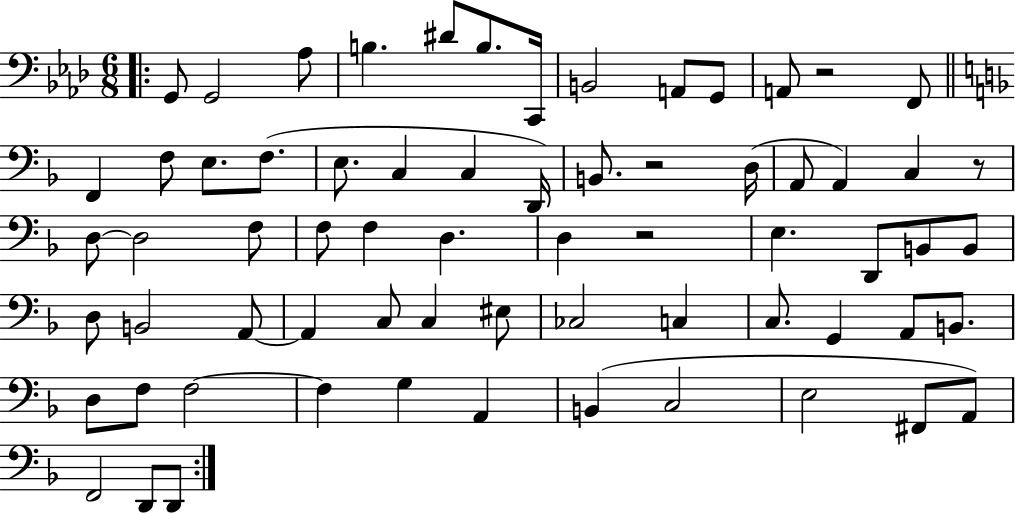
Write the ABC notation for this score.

X:1
T:
M:6/8
L:1/8
K:Ab clef=bass
|: G,, G,,4 A, | =B,3 ^D =B,3/2 C,,/2 | =B,,4 =A,, G,, | =A,, z4 F,, ||
K:F clef=bass
F,,2 F, E,3/2 (F,3/2 | E,3/2 C,2 C,2 D,,/2) | =B,,3/2 z4 (D,/2 | A,, A,,2) C,2 z |
D,- D,4 F, | F, F,2 D,3 | D,2 z4 | E,3 D,, =B,, =B,, |
D, =B,,4 A,,- | A,,2 C, C,2 ^E, | _C,4 =C,2 | C,3/2 G,,2 A,, =B,,3/2 |
D, F, F,4- | F,2 G,2 A,,2 | (=B,,2 C,4 | E,4 ^F,, A,,) |
F,,4 D,, D,, :|